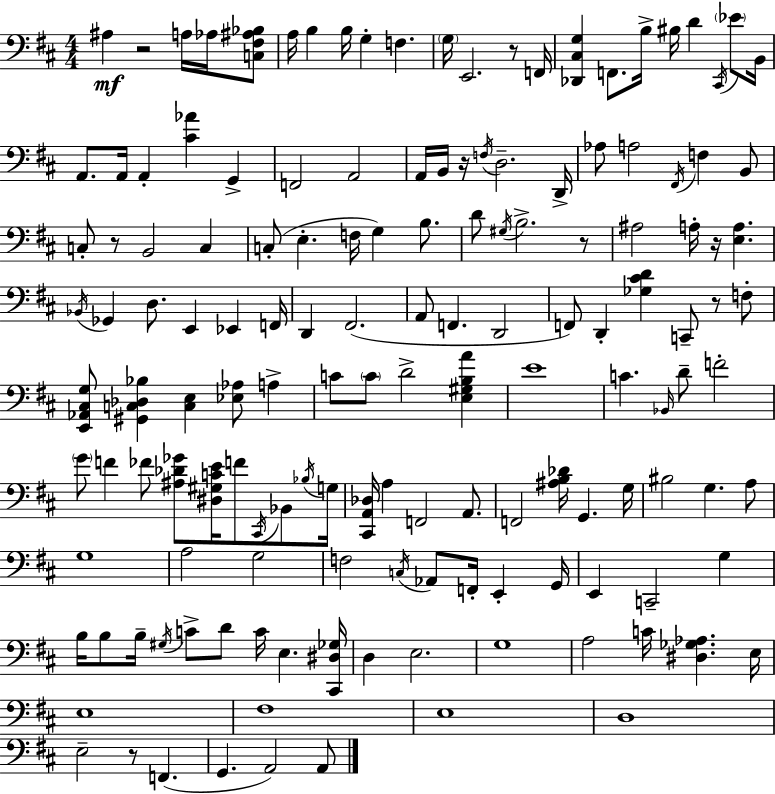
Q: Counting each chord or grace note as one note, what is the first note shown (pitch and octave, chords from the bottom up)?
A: A#3